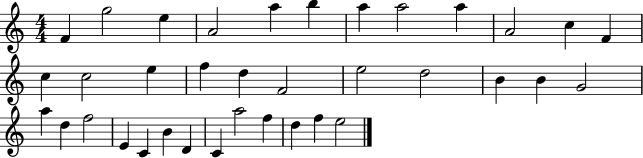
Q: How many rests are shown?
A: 0